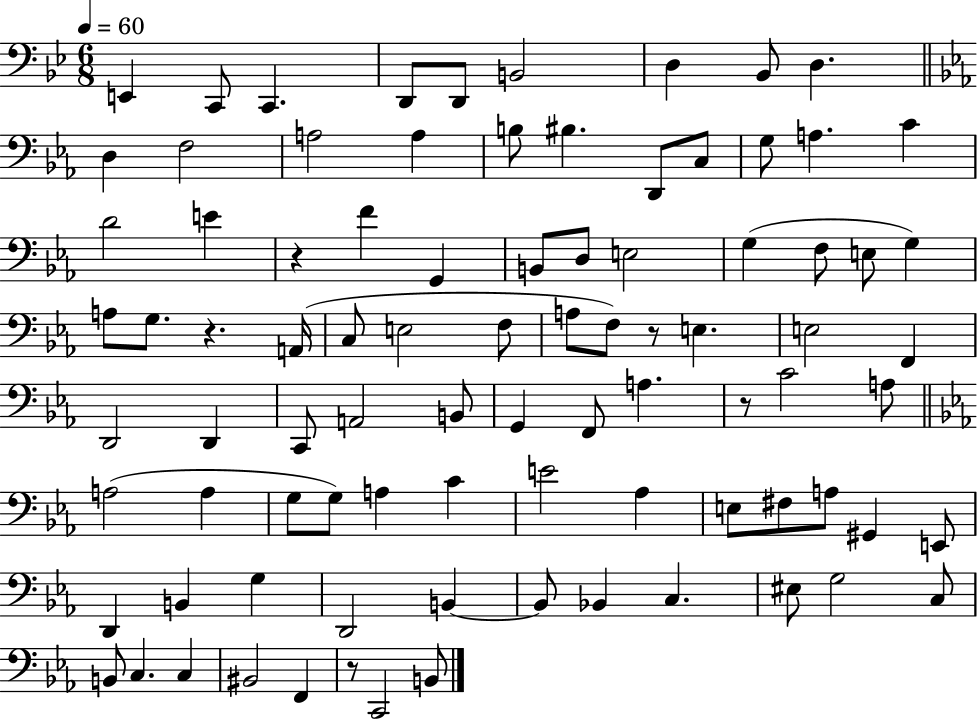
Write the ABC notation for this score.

X:1
T:
M:6/8
L:1/8
Q:1/4=60
K:Bb clef=bass
=E,,2 C,, C,,3 | D,, D,, =B,,4 | D,2 B,, D,3 ||
K:Eb clef=bass
D,2 F,4 | =A,4 =A,2 | =B, ^B,3 D,, C, | G, =A,3 C2 |
D4 =E2 | z2 F2 G,,2 | =B,, D, =E,4 | (G,2 F, =E, G,2) |
=A, G,3/2 z3 (=A,,/2 | C, =E,4 F, | =A, F,) z =E,3 | =E,4 F,,2 |
D,,4 D,,2 | C,, =A,,4 =B,, | G,,2 F,, =A,3 | z C4 =A, ||
K:Eb clef=bass
(=A,4 =A,2 | G, G,) =A,2 C2 | =E4 A,2 | =E, ^F, =A, ^G,,2 =E,, |
D,,2 =B,,2 G,2 | D,,4 =B,,2- | =B,, _B,,2 C,3 | ^E, G,4 C, |
=B,, C,3 C,2 | ^B,,4 F,,2 | z C,,4 =B,, |]